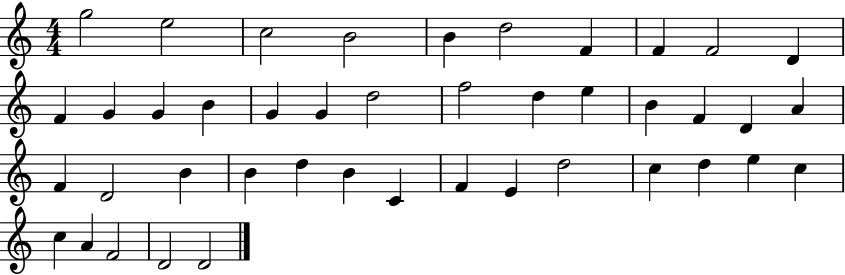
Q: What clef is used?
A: treble